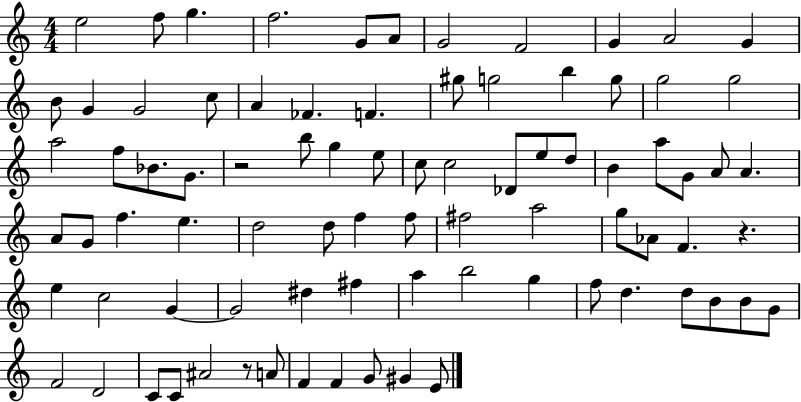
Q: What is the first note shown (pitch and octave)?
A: E5